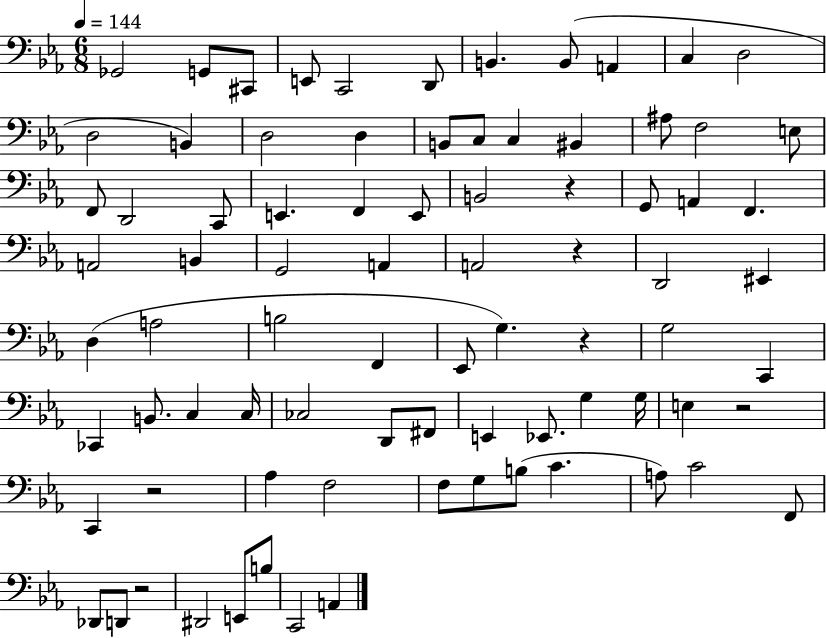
{
  \clef bass
  \numericTimeSignature
  \time 6/8
  \key ees \major
  \tempo 4 = 144
  ges,2 g,8 cis,8 | e,8 c,2 d,8 | b,4. b,8( a,4 | c4 d2 | \break d2 b,4) | d2 d4 | b,8 c8 c4 bis,4 | ais8 f2 e8 | \break f,8 d,2 c,8 | e,4. f,4 e,8 | b,2 r4 | g,8 a,4 f,4. | \break a,2 b,4 | g,2 a,4 | a,2 r4 | d,2 eis,4 | \break d4( a2 | b2 f,4 | ees,8 g4.) r4 | g2 c,4 | \break ces,4 b,8. c4 c16 | ces2 d,8 fis,8 | e,4 ees,8. g4 g16 | e4 r2 | \break c,4 r2 | aes4 f2 | f8 g8 b8( c'4. | a8) c'2 f,8 | \break des,8 d,8 r2 | dis,2 e,8 b8 | c,2 a,4 | \bar "|."
}